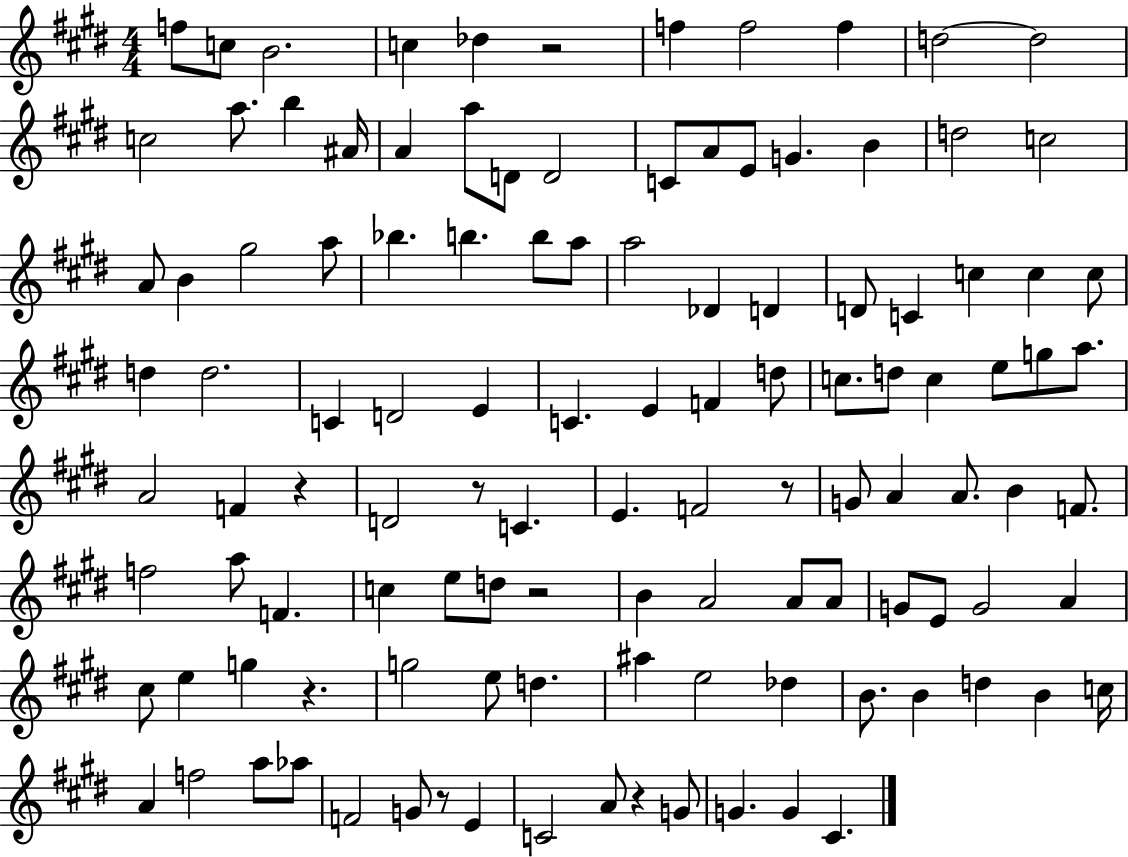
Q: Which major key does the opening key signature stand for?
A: E major